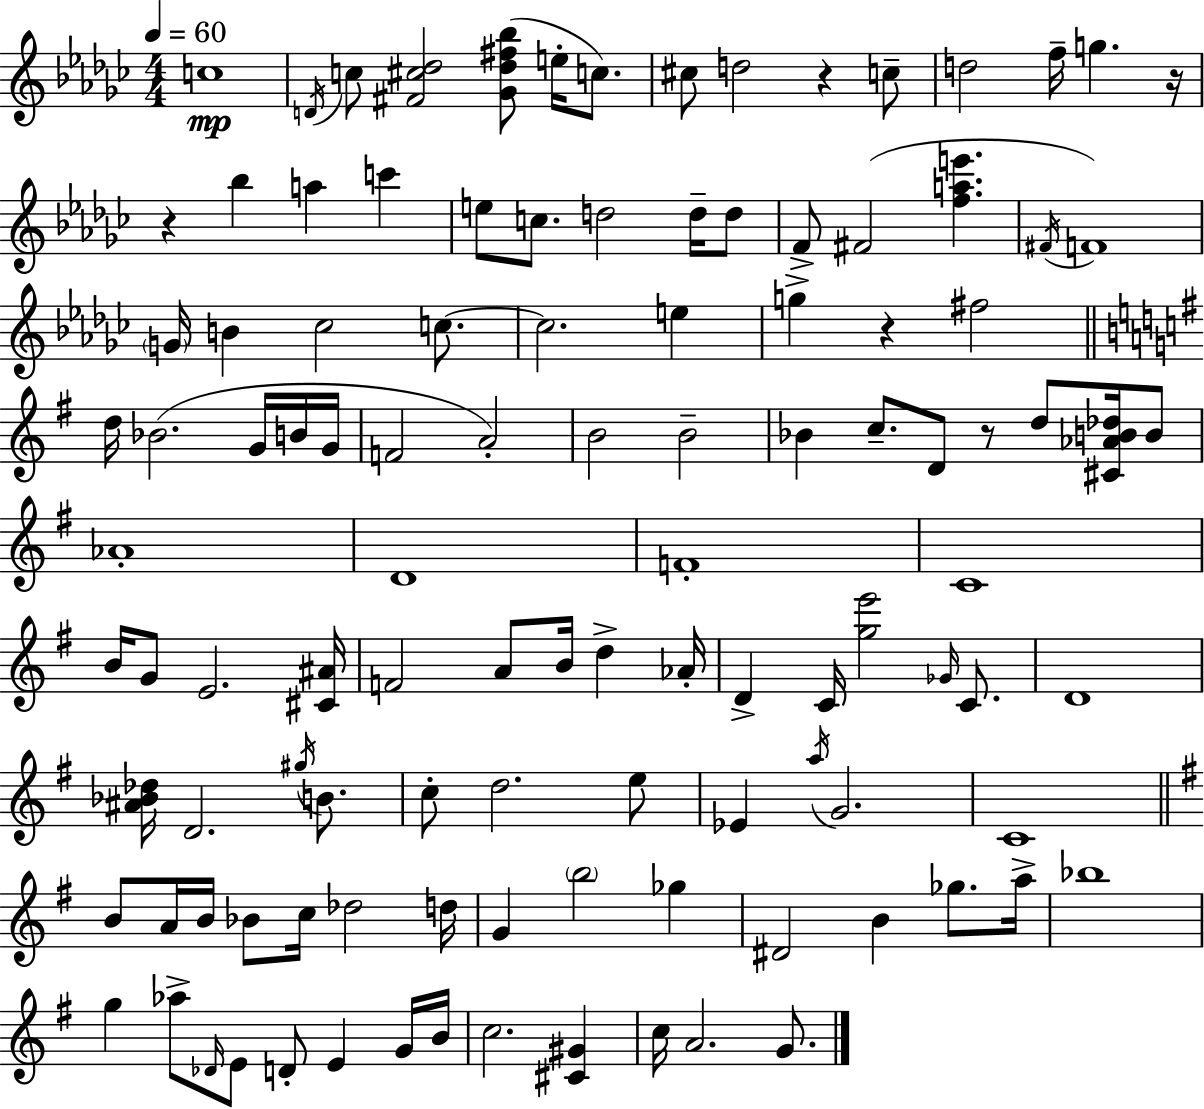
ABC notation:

X:1
T:
M:4/4
L:1/8
Q:1/4=60
K:Ebm
!mp!=c8 | {/=D/2} =c [^F^c_d]4 ([G_d^fb] .=e/2 =c3/2) | ^c =d4 z2 !tenuto!=c | =d4 !tenuto!f/2 =g3 z/2 |
z2 b2 =a2 =c'2 | =e =c3/2 =d4 !tenuto!=d/2 =d | !accent!F (^F4 [=f=a=e']3 | {/^F/2} =F8) |
=G/2 =B2 c4 =c3/2- | =c6 =e2 | !accent!=g2 z2 ^f4 ||
K:G
d/2 (_B6 G/2 =B/2 G/2 | =F4 .A4) | B4 !tenuto!B4 | _B2 !tenuto!c3/2 D z d [^C_A=B_d]/2 =B |
._A8 | D8 | .=F8 | C8 |
B/2 G E6 [^C^A]/2 | =F4 A B/2 !accent!d2 ._A/2 | !accent!D2 C/2 [ge']4 {_G/2} C3/2 | D8 |
[^A_B_d]/2 =D6 {/^g/2} =B3/2 | .c d6 e | _E2 {/a/2} G6 | C8 ||
K:G
B A/2 B/2 _B c/2 _d4 =d/2 | G2 b4 _g2 | ^D4 B2 _g3/2 !accent!a/2 | _b8 |
g2 !accent!_a {_D/2} E .=D E2 G/2 B/2 | c6 [^C^G]2 | c/2 A6 G3/2 |]